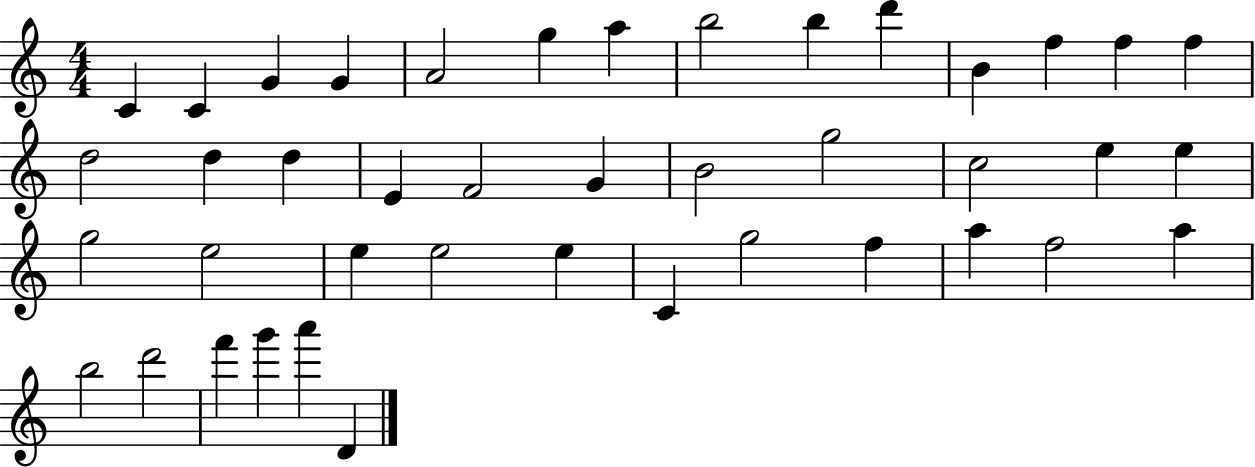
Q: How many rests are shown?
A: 0